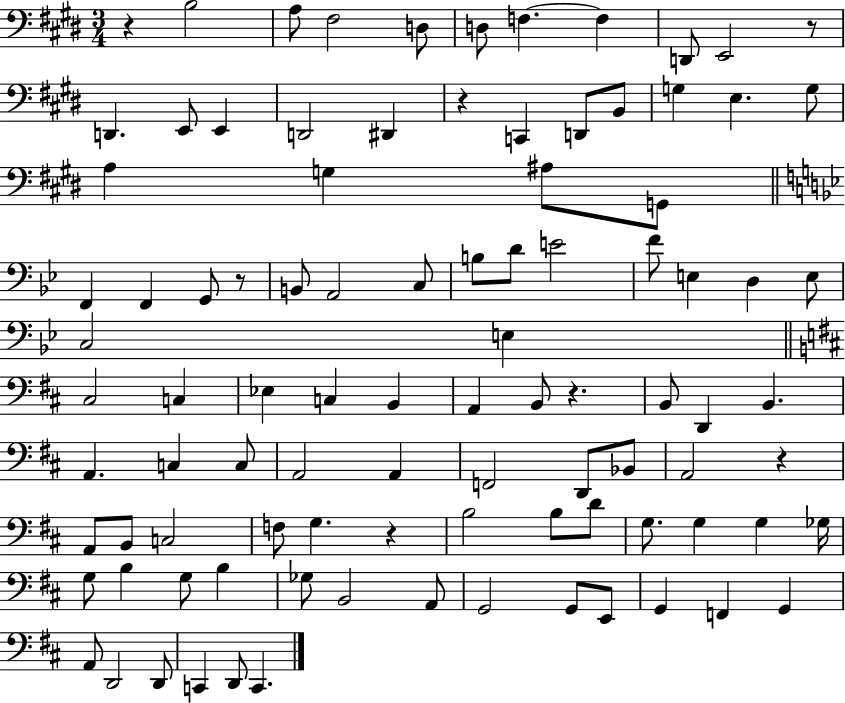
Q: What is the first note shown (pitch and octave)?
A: B3